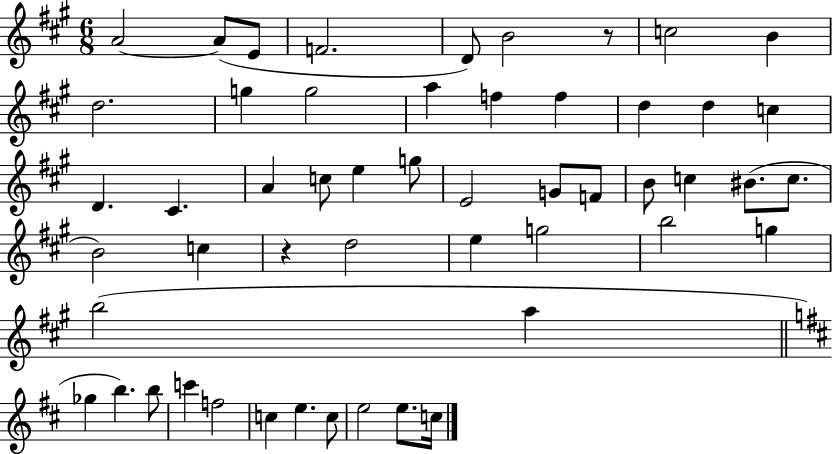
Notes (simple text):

A4/h A4/e E4/e F4/h. D4/e B4/h R/e C5/h B4/q D5/h. G5/q G5/h A5/q F5/q F5/q D5/q D5/q C5/q D4/q. C#4/q. A4/q C5/e E5/q G5/e E4/h G4/e F4/e B4/e C5/q B#4/e. C5/e. B4/h C5/q R/q D5/h E5/q G5/h B5/h G5/q B5/h A5/q Gb5/q B5/q. B5/e C6/q F5/h C5/q E5/q. C5/e E5/h E5/e. C5/s